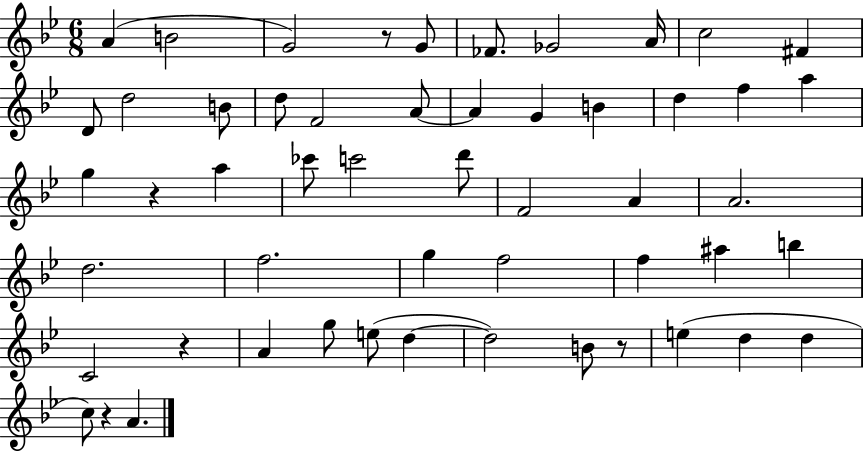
A4/q B4/h G4/h R/e G4/e Fb4/e. Gb4/h A4/s C5/h F#4/q D4/e D5/h B4/e D5/e F4/h A4/e A4/q G4/q B4/q D5/q F5/q A5/q G5/q R/q A5/q Cb6/e C6/h D6/e F4/h A4/q A4/h. D5/h. F5/h. G5/q F5/h F5/q A#5/q B5/q C4/h R/q A4/q G5/e E5/e D5/q D5/h B4/e R/e E5/q D5/q D5/q C5/e R/q A4/q.